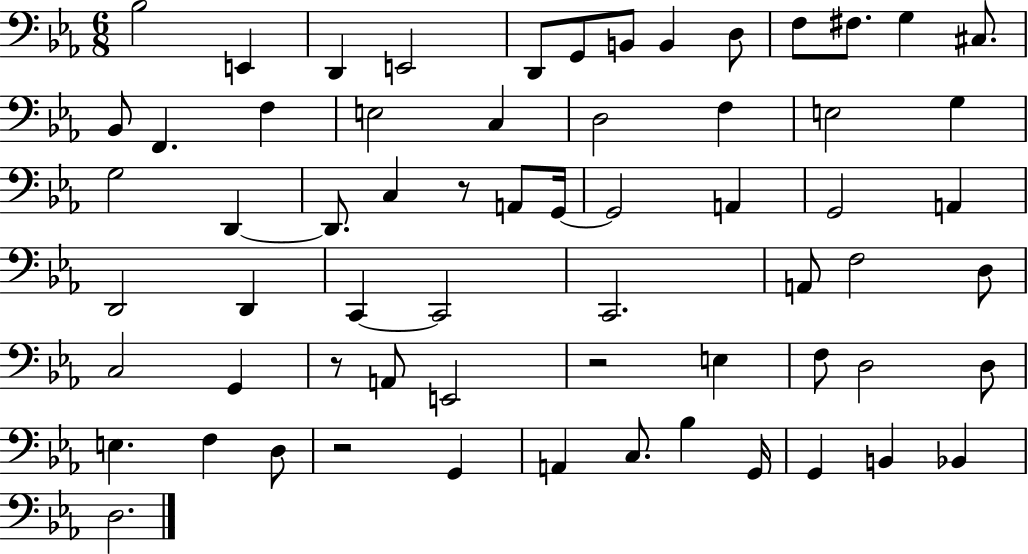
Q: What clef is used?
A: bass